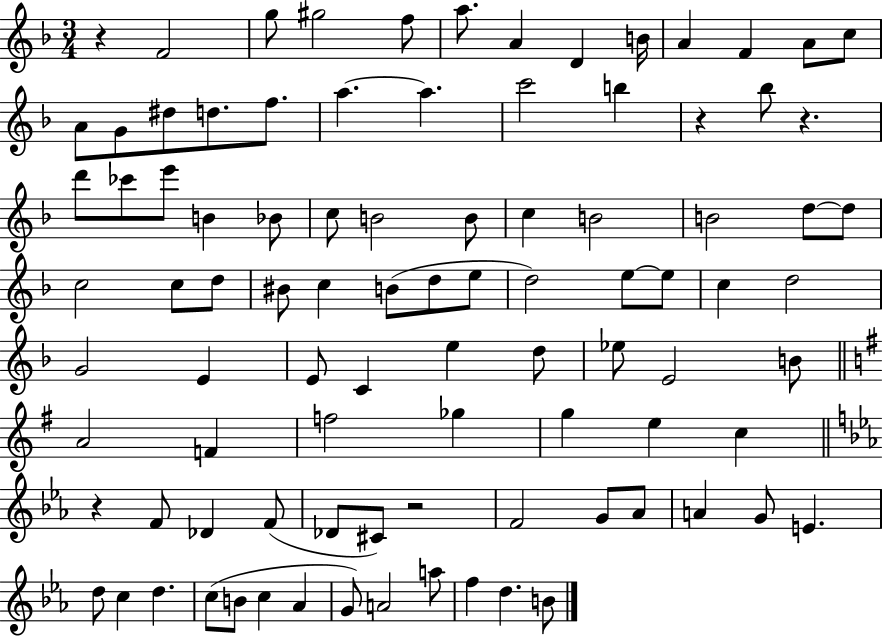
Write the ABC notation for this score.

X:1
T:
M:3/4
L:1/8
K:F
z2 F4 | g ^g4 f | a3/2 A2 D2 =B/2 | A2 F2 A c |
A G ^d =d3/2 f3/2 | a3- a3 | c'4 =b2 | z2 b z3 |
d' _c' e' =B2 _B | c =B4 =B | c2 =B4 | =B4 d- d |
c4 c d | ^B c2 (=B d e | d4) e- e | c2 d4 |
G4 E2 | E C2 e2 d | _e =E4 =B ||
K:G
A4 =F2 | =f4 _g2 | g2 e2 c2 ||
K:Cm
z2 F _D2 (F | _D ^C) z4 | F4 G A | =A2 G =E3 |
d c2 d3 | (c =B c2 A2 | G) =A4 =a | f2 d3 =B |]